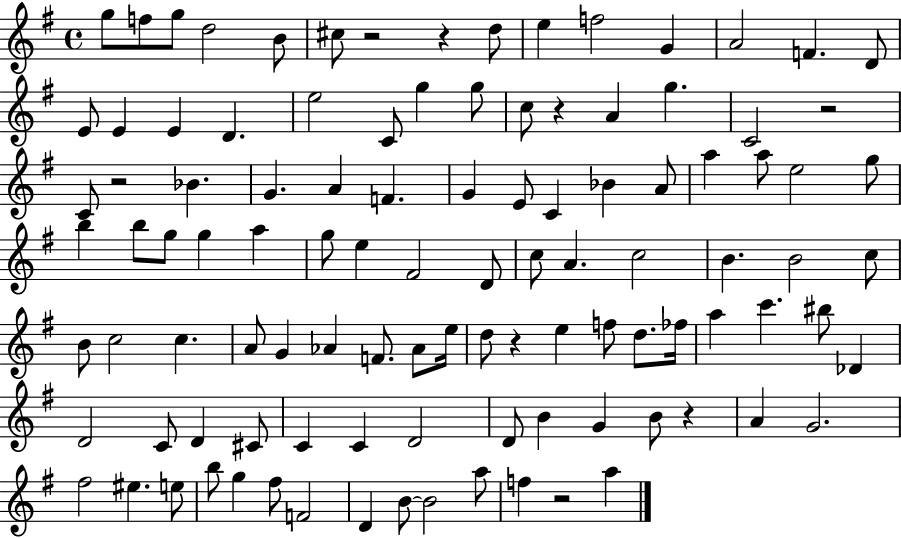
X:1
T:
M:C
L:1/8
K:G
g =f g d4 B | ^c z4 z2 d | e2 =f4 G2 | A4 =F3 D |
E E2 E2 D3 | e4 C g2 g | c z2 A2 g3 | C4 z4 |
C z4 _B3 | G3 A2 =F3 | G2 E C2 _B2 A | a2 a e4 g |
b2 b g g2 a2 | g e2 F4 D | c A3 c4 | B3 B4 c |
B c4 c3 | A G2 _A2 =F3/2 _A e/2 | d z2 e2 =f d3/2 _f/2 | a2 c'3 ^b _D2 |
D4 C D2 ^C | C2 C2 D4 | D B2 G2 B z2 | A2 G6 |
f4 ^e3 =e | b g2 f =F4 | D2 B- B4 a | =f2 z4 a2 |]